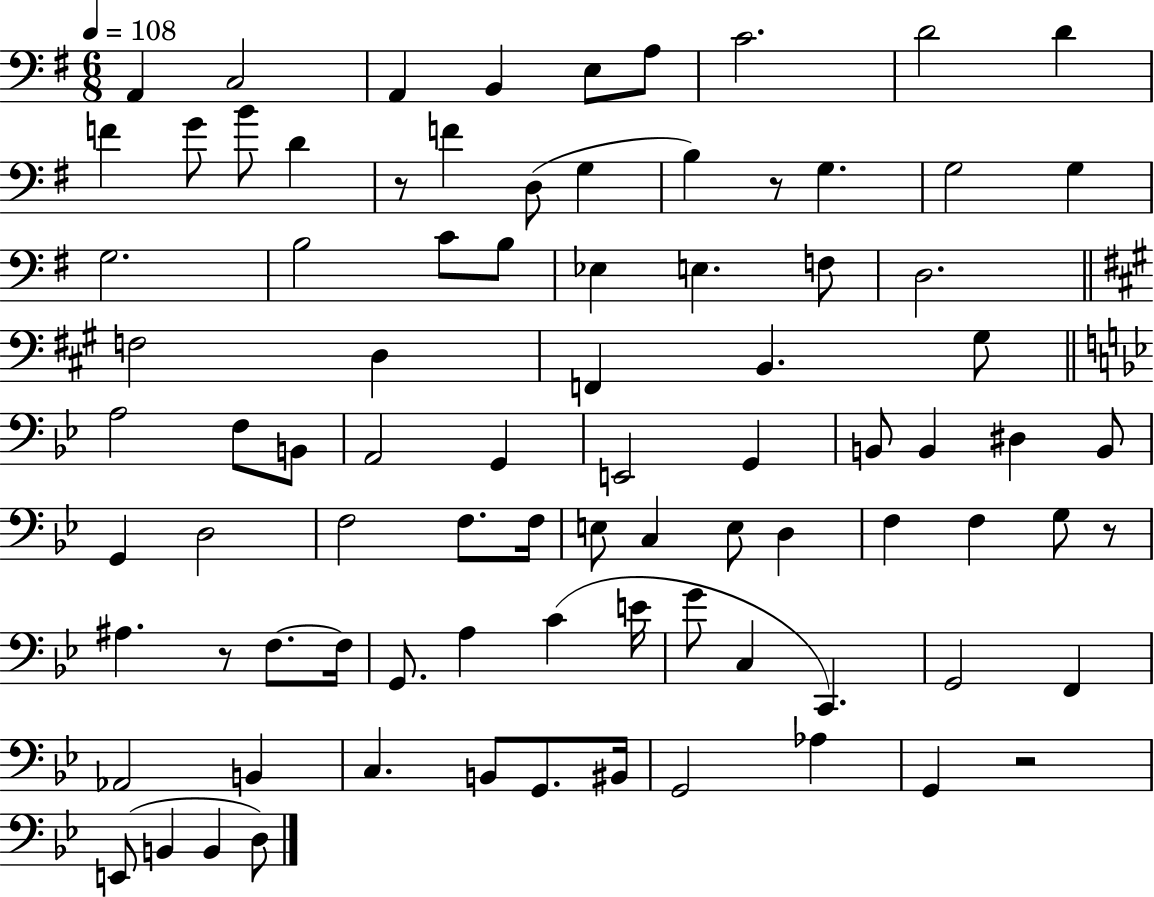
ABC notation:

X:1
T:
M:6/8
L:1/8
Q:1/4=108
K:G clef=bass
A,,2 C,4 | A,,2 B,,2 E, A, | C6 | D4 D2 |
=F2 G B D2 | z =F2 (D, G,2 | B,2) z G,3 | G,4 G,2 |
G,6 | B,4 C B, | _E,2 =E,3 =F, | D,6 ||
K:A clef=bass
=F,4 D,2 | =F,,2 B,,3 G, ||
K:Gm clef=bass
A,4 F, =B,, | A,,4 G,,2 | =E,,4 G,,2 | =B,, =B,,2 ^D,2 =B,, |
G,,2 D,4 | F,4 F,3/2 F,/2 | =E, C,2 =E, D,2 | F,2 F,2 G, z |
^A,3 z F,3/2- F,/2 | G,,3/2 A,2 (C2 =E/2 | G C,2 C,,3) | G,,4 F,,2 |
_A,,4 =B,,2 | C,3 =B,, G,,3/2 ^B,,/2 | G,,4 _A,2 | G,,2 z4 |
(=E,, =B,,2 =B,,2 D,) |]